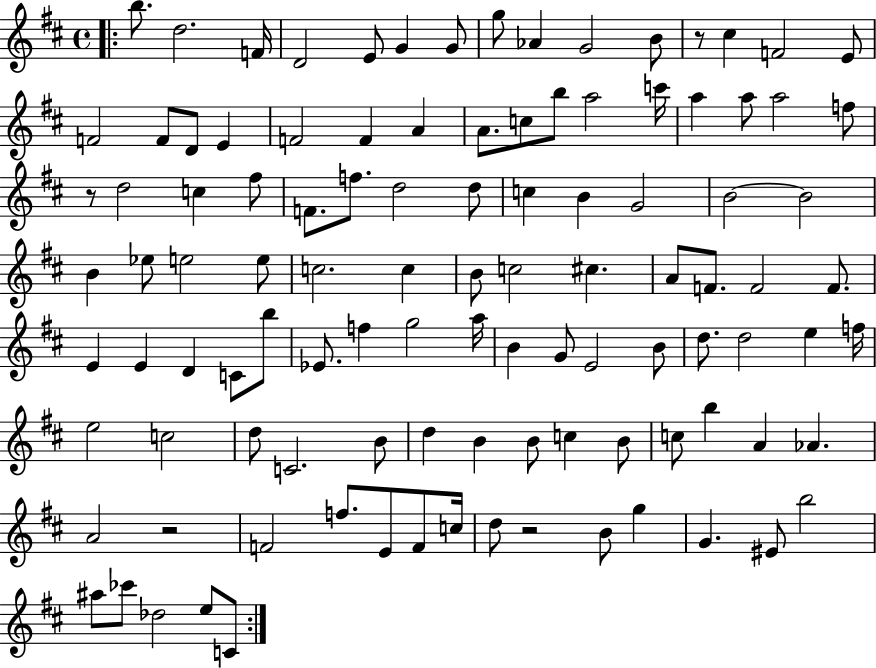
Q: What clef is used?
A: treble